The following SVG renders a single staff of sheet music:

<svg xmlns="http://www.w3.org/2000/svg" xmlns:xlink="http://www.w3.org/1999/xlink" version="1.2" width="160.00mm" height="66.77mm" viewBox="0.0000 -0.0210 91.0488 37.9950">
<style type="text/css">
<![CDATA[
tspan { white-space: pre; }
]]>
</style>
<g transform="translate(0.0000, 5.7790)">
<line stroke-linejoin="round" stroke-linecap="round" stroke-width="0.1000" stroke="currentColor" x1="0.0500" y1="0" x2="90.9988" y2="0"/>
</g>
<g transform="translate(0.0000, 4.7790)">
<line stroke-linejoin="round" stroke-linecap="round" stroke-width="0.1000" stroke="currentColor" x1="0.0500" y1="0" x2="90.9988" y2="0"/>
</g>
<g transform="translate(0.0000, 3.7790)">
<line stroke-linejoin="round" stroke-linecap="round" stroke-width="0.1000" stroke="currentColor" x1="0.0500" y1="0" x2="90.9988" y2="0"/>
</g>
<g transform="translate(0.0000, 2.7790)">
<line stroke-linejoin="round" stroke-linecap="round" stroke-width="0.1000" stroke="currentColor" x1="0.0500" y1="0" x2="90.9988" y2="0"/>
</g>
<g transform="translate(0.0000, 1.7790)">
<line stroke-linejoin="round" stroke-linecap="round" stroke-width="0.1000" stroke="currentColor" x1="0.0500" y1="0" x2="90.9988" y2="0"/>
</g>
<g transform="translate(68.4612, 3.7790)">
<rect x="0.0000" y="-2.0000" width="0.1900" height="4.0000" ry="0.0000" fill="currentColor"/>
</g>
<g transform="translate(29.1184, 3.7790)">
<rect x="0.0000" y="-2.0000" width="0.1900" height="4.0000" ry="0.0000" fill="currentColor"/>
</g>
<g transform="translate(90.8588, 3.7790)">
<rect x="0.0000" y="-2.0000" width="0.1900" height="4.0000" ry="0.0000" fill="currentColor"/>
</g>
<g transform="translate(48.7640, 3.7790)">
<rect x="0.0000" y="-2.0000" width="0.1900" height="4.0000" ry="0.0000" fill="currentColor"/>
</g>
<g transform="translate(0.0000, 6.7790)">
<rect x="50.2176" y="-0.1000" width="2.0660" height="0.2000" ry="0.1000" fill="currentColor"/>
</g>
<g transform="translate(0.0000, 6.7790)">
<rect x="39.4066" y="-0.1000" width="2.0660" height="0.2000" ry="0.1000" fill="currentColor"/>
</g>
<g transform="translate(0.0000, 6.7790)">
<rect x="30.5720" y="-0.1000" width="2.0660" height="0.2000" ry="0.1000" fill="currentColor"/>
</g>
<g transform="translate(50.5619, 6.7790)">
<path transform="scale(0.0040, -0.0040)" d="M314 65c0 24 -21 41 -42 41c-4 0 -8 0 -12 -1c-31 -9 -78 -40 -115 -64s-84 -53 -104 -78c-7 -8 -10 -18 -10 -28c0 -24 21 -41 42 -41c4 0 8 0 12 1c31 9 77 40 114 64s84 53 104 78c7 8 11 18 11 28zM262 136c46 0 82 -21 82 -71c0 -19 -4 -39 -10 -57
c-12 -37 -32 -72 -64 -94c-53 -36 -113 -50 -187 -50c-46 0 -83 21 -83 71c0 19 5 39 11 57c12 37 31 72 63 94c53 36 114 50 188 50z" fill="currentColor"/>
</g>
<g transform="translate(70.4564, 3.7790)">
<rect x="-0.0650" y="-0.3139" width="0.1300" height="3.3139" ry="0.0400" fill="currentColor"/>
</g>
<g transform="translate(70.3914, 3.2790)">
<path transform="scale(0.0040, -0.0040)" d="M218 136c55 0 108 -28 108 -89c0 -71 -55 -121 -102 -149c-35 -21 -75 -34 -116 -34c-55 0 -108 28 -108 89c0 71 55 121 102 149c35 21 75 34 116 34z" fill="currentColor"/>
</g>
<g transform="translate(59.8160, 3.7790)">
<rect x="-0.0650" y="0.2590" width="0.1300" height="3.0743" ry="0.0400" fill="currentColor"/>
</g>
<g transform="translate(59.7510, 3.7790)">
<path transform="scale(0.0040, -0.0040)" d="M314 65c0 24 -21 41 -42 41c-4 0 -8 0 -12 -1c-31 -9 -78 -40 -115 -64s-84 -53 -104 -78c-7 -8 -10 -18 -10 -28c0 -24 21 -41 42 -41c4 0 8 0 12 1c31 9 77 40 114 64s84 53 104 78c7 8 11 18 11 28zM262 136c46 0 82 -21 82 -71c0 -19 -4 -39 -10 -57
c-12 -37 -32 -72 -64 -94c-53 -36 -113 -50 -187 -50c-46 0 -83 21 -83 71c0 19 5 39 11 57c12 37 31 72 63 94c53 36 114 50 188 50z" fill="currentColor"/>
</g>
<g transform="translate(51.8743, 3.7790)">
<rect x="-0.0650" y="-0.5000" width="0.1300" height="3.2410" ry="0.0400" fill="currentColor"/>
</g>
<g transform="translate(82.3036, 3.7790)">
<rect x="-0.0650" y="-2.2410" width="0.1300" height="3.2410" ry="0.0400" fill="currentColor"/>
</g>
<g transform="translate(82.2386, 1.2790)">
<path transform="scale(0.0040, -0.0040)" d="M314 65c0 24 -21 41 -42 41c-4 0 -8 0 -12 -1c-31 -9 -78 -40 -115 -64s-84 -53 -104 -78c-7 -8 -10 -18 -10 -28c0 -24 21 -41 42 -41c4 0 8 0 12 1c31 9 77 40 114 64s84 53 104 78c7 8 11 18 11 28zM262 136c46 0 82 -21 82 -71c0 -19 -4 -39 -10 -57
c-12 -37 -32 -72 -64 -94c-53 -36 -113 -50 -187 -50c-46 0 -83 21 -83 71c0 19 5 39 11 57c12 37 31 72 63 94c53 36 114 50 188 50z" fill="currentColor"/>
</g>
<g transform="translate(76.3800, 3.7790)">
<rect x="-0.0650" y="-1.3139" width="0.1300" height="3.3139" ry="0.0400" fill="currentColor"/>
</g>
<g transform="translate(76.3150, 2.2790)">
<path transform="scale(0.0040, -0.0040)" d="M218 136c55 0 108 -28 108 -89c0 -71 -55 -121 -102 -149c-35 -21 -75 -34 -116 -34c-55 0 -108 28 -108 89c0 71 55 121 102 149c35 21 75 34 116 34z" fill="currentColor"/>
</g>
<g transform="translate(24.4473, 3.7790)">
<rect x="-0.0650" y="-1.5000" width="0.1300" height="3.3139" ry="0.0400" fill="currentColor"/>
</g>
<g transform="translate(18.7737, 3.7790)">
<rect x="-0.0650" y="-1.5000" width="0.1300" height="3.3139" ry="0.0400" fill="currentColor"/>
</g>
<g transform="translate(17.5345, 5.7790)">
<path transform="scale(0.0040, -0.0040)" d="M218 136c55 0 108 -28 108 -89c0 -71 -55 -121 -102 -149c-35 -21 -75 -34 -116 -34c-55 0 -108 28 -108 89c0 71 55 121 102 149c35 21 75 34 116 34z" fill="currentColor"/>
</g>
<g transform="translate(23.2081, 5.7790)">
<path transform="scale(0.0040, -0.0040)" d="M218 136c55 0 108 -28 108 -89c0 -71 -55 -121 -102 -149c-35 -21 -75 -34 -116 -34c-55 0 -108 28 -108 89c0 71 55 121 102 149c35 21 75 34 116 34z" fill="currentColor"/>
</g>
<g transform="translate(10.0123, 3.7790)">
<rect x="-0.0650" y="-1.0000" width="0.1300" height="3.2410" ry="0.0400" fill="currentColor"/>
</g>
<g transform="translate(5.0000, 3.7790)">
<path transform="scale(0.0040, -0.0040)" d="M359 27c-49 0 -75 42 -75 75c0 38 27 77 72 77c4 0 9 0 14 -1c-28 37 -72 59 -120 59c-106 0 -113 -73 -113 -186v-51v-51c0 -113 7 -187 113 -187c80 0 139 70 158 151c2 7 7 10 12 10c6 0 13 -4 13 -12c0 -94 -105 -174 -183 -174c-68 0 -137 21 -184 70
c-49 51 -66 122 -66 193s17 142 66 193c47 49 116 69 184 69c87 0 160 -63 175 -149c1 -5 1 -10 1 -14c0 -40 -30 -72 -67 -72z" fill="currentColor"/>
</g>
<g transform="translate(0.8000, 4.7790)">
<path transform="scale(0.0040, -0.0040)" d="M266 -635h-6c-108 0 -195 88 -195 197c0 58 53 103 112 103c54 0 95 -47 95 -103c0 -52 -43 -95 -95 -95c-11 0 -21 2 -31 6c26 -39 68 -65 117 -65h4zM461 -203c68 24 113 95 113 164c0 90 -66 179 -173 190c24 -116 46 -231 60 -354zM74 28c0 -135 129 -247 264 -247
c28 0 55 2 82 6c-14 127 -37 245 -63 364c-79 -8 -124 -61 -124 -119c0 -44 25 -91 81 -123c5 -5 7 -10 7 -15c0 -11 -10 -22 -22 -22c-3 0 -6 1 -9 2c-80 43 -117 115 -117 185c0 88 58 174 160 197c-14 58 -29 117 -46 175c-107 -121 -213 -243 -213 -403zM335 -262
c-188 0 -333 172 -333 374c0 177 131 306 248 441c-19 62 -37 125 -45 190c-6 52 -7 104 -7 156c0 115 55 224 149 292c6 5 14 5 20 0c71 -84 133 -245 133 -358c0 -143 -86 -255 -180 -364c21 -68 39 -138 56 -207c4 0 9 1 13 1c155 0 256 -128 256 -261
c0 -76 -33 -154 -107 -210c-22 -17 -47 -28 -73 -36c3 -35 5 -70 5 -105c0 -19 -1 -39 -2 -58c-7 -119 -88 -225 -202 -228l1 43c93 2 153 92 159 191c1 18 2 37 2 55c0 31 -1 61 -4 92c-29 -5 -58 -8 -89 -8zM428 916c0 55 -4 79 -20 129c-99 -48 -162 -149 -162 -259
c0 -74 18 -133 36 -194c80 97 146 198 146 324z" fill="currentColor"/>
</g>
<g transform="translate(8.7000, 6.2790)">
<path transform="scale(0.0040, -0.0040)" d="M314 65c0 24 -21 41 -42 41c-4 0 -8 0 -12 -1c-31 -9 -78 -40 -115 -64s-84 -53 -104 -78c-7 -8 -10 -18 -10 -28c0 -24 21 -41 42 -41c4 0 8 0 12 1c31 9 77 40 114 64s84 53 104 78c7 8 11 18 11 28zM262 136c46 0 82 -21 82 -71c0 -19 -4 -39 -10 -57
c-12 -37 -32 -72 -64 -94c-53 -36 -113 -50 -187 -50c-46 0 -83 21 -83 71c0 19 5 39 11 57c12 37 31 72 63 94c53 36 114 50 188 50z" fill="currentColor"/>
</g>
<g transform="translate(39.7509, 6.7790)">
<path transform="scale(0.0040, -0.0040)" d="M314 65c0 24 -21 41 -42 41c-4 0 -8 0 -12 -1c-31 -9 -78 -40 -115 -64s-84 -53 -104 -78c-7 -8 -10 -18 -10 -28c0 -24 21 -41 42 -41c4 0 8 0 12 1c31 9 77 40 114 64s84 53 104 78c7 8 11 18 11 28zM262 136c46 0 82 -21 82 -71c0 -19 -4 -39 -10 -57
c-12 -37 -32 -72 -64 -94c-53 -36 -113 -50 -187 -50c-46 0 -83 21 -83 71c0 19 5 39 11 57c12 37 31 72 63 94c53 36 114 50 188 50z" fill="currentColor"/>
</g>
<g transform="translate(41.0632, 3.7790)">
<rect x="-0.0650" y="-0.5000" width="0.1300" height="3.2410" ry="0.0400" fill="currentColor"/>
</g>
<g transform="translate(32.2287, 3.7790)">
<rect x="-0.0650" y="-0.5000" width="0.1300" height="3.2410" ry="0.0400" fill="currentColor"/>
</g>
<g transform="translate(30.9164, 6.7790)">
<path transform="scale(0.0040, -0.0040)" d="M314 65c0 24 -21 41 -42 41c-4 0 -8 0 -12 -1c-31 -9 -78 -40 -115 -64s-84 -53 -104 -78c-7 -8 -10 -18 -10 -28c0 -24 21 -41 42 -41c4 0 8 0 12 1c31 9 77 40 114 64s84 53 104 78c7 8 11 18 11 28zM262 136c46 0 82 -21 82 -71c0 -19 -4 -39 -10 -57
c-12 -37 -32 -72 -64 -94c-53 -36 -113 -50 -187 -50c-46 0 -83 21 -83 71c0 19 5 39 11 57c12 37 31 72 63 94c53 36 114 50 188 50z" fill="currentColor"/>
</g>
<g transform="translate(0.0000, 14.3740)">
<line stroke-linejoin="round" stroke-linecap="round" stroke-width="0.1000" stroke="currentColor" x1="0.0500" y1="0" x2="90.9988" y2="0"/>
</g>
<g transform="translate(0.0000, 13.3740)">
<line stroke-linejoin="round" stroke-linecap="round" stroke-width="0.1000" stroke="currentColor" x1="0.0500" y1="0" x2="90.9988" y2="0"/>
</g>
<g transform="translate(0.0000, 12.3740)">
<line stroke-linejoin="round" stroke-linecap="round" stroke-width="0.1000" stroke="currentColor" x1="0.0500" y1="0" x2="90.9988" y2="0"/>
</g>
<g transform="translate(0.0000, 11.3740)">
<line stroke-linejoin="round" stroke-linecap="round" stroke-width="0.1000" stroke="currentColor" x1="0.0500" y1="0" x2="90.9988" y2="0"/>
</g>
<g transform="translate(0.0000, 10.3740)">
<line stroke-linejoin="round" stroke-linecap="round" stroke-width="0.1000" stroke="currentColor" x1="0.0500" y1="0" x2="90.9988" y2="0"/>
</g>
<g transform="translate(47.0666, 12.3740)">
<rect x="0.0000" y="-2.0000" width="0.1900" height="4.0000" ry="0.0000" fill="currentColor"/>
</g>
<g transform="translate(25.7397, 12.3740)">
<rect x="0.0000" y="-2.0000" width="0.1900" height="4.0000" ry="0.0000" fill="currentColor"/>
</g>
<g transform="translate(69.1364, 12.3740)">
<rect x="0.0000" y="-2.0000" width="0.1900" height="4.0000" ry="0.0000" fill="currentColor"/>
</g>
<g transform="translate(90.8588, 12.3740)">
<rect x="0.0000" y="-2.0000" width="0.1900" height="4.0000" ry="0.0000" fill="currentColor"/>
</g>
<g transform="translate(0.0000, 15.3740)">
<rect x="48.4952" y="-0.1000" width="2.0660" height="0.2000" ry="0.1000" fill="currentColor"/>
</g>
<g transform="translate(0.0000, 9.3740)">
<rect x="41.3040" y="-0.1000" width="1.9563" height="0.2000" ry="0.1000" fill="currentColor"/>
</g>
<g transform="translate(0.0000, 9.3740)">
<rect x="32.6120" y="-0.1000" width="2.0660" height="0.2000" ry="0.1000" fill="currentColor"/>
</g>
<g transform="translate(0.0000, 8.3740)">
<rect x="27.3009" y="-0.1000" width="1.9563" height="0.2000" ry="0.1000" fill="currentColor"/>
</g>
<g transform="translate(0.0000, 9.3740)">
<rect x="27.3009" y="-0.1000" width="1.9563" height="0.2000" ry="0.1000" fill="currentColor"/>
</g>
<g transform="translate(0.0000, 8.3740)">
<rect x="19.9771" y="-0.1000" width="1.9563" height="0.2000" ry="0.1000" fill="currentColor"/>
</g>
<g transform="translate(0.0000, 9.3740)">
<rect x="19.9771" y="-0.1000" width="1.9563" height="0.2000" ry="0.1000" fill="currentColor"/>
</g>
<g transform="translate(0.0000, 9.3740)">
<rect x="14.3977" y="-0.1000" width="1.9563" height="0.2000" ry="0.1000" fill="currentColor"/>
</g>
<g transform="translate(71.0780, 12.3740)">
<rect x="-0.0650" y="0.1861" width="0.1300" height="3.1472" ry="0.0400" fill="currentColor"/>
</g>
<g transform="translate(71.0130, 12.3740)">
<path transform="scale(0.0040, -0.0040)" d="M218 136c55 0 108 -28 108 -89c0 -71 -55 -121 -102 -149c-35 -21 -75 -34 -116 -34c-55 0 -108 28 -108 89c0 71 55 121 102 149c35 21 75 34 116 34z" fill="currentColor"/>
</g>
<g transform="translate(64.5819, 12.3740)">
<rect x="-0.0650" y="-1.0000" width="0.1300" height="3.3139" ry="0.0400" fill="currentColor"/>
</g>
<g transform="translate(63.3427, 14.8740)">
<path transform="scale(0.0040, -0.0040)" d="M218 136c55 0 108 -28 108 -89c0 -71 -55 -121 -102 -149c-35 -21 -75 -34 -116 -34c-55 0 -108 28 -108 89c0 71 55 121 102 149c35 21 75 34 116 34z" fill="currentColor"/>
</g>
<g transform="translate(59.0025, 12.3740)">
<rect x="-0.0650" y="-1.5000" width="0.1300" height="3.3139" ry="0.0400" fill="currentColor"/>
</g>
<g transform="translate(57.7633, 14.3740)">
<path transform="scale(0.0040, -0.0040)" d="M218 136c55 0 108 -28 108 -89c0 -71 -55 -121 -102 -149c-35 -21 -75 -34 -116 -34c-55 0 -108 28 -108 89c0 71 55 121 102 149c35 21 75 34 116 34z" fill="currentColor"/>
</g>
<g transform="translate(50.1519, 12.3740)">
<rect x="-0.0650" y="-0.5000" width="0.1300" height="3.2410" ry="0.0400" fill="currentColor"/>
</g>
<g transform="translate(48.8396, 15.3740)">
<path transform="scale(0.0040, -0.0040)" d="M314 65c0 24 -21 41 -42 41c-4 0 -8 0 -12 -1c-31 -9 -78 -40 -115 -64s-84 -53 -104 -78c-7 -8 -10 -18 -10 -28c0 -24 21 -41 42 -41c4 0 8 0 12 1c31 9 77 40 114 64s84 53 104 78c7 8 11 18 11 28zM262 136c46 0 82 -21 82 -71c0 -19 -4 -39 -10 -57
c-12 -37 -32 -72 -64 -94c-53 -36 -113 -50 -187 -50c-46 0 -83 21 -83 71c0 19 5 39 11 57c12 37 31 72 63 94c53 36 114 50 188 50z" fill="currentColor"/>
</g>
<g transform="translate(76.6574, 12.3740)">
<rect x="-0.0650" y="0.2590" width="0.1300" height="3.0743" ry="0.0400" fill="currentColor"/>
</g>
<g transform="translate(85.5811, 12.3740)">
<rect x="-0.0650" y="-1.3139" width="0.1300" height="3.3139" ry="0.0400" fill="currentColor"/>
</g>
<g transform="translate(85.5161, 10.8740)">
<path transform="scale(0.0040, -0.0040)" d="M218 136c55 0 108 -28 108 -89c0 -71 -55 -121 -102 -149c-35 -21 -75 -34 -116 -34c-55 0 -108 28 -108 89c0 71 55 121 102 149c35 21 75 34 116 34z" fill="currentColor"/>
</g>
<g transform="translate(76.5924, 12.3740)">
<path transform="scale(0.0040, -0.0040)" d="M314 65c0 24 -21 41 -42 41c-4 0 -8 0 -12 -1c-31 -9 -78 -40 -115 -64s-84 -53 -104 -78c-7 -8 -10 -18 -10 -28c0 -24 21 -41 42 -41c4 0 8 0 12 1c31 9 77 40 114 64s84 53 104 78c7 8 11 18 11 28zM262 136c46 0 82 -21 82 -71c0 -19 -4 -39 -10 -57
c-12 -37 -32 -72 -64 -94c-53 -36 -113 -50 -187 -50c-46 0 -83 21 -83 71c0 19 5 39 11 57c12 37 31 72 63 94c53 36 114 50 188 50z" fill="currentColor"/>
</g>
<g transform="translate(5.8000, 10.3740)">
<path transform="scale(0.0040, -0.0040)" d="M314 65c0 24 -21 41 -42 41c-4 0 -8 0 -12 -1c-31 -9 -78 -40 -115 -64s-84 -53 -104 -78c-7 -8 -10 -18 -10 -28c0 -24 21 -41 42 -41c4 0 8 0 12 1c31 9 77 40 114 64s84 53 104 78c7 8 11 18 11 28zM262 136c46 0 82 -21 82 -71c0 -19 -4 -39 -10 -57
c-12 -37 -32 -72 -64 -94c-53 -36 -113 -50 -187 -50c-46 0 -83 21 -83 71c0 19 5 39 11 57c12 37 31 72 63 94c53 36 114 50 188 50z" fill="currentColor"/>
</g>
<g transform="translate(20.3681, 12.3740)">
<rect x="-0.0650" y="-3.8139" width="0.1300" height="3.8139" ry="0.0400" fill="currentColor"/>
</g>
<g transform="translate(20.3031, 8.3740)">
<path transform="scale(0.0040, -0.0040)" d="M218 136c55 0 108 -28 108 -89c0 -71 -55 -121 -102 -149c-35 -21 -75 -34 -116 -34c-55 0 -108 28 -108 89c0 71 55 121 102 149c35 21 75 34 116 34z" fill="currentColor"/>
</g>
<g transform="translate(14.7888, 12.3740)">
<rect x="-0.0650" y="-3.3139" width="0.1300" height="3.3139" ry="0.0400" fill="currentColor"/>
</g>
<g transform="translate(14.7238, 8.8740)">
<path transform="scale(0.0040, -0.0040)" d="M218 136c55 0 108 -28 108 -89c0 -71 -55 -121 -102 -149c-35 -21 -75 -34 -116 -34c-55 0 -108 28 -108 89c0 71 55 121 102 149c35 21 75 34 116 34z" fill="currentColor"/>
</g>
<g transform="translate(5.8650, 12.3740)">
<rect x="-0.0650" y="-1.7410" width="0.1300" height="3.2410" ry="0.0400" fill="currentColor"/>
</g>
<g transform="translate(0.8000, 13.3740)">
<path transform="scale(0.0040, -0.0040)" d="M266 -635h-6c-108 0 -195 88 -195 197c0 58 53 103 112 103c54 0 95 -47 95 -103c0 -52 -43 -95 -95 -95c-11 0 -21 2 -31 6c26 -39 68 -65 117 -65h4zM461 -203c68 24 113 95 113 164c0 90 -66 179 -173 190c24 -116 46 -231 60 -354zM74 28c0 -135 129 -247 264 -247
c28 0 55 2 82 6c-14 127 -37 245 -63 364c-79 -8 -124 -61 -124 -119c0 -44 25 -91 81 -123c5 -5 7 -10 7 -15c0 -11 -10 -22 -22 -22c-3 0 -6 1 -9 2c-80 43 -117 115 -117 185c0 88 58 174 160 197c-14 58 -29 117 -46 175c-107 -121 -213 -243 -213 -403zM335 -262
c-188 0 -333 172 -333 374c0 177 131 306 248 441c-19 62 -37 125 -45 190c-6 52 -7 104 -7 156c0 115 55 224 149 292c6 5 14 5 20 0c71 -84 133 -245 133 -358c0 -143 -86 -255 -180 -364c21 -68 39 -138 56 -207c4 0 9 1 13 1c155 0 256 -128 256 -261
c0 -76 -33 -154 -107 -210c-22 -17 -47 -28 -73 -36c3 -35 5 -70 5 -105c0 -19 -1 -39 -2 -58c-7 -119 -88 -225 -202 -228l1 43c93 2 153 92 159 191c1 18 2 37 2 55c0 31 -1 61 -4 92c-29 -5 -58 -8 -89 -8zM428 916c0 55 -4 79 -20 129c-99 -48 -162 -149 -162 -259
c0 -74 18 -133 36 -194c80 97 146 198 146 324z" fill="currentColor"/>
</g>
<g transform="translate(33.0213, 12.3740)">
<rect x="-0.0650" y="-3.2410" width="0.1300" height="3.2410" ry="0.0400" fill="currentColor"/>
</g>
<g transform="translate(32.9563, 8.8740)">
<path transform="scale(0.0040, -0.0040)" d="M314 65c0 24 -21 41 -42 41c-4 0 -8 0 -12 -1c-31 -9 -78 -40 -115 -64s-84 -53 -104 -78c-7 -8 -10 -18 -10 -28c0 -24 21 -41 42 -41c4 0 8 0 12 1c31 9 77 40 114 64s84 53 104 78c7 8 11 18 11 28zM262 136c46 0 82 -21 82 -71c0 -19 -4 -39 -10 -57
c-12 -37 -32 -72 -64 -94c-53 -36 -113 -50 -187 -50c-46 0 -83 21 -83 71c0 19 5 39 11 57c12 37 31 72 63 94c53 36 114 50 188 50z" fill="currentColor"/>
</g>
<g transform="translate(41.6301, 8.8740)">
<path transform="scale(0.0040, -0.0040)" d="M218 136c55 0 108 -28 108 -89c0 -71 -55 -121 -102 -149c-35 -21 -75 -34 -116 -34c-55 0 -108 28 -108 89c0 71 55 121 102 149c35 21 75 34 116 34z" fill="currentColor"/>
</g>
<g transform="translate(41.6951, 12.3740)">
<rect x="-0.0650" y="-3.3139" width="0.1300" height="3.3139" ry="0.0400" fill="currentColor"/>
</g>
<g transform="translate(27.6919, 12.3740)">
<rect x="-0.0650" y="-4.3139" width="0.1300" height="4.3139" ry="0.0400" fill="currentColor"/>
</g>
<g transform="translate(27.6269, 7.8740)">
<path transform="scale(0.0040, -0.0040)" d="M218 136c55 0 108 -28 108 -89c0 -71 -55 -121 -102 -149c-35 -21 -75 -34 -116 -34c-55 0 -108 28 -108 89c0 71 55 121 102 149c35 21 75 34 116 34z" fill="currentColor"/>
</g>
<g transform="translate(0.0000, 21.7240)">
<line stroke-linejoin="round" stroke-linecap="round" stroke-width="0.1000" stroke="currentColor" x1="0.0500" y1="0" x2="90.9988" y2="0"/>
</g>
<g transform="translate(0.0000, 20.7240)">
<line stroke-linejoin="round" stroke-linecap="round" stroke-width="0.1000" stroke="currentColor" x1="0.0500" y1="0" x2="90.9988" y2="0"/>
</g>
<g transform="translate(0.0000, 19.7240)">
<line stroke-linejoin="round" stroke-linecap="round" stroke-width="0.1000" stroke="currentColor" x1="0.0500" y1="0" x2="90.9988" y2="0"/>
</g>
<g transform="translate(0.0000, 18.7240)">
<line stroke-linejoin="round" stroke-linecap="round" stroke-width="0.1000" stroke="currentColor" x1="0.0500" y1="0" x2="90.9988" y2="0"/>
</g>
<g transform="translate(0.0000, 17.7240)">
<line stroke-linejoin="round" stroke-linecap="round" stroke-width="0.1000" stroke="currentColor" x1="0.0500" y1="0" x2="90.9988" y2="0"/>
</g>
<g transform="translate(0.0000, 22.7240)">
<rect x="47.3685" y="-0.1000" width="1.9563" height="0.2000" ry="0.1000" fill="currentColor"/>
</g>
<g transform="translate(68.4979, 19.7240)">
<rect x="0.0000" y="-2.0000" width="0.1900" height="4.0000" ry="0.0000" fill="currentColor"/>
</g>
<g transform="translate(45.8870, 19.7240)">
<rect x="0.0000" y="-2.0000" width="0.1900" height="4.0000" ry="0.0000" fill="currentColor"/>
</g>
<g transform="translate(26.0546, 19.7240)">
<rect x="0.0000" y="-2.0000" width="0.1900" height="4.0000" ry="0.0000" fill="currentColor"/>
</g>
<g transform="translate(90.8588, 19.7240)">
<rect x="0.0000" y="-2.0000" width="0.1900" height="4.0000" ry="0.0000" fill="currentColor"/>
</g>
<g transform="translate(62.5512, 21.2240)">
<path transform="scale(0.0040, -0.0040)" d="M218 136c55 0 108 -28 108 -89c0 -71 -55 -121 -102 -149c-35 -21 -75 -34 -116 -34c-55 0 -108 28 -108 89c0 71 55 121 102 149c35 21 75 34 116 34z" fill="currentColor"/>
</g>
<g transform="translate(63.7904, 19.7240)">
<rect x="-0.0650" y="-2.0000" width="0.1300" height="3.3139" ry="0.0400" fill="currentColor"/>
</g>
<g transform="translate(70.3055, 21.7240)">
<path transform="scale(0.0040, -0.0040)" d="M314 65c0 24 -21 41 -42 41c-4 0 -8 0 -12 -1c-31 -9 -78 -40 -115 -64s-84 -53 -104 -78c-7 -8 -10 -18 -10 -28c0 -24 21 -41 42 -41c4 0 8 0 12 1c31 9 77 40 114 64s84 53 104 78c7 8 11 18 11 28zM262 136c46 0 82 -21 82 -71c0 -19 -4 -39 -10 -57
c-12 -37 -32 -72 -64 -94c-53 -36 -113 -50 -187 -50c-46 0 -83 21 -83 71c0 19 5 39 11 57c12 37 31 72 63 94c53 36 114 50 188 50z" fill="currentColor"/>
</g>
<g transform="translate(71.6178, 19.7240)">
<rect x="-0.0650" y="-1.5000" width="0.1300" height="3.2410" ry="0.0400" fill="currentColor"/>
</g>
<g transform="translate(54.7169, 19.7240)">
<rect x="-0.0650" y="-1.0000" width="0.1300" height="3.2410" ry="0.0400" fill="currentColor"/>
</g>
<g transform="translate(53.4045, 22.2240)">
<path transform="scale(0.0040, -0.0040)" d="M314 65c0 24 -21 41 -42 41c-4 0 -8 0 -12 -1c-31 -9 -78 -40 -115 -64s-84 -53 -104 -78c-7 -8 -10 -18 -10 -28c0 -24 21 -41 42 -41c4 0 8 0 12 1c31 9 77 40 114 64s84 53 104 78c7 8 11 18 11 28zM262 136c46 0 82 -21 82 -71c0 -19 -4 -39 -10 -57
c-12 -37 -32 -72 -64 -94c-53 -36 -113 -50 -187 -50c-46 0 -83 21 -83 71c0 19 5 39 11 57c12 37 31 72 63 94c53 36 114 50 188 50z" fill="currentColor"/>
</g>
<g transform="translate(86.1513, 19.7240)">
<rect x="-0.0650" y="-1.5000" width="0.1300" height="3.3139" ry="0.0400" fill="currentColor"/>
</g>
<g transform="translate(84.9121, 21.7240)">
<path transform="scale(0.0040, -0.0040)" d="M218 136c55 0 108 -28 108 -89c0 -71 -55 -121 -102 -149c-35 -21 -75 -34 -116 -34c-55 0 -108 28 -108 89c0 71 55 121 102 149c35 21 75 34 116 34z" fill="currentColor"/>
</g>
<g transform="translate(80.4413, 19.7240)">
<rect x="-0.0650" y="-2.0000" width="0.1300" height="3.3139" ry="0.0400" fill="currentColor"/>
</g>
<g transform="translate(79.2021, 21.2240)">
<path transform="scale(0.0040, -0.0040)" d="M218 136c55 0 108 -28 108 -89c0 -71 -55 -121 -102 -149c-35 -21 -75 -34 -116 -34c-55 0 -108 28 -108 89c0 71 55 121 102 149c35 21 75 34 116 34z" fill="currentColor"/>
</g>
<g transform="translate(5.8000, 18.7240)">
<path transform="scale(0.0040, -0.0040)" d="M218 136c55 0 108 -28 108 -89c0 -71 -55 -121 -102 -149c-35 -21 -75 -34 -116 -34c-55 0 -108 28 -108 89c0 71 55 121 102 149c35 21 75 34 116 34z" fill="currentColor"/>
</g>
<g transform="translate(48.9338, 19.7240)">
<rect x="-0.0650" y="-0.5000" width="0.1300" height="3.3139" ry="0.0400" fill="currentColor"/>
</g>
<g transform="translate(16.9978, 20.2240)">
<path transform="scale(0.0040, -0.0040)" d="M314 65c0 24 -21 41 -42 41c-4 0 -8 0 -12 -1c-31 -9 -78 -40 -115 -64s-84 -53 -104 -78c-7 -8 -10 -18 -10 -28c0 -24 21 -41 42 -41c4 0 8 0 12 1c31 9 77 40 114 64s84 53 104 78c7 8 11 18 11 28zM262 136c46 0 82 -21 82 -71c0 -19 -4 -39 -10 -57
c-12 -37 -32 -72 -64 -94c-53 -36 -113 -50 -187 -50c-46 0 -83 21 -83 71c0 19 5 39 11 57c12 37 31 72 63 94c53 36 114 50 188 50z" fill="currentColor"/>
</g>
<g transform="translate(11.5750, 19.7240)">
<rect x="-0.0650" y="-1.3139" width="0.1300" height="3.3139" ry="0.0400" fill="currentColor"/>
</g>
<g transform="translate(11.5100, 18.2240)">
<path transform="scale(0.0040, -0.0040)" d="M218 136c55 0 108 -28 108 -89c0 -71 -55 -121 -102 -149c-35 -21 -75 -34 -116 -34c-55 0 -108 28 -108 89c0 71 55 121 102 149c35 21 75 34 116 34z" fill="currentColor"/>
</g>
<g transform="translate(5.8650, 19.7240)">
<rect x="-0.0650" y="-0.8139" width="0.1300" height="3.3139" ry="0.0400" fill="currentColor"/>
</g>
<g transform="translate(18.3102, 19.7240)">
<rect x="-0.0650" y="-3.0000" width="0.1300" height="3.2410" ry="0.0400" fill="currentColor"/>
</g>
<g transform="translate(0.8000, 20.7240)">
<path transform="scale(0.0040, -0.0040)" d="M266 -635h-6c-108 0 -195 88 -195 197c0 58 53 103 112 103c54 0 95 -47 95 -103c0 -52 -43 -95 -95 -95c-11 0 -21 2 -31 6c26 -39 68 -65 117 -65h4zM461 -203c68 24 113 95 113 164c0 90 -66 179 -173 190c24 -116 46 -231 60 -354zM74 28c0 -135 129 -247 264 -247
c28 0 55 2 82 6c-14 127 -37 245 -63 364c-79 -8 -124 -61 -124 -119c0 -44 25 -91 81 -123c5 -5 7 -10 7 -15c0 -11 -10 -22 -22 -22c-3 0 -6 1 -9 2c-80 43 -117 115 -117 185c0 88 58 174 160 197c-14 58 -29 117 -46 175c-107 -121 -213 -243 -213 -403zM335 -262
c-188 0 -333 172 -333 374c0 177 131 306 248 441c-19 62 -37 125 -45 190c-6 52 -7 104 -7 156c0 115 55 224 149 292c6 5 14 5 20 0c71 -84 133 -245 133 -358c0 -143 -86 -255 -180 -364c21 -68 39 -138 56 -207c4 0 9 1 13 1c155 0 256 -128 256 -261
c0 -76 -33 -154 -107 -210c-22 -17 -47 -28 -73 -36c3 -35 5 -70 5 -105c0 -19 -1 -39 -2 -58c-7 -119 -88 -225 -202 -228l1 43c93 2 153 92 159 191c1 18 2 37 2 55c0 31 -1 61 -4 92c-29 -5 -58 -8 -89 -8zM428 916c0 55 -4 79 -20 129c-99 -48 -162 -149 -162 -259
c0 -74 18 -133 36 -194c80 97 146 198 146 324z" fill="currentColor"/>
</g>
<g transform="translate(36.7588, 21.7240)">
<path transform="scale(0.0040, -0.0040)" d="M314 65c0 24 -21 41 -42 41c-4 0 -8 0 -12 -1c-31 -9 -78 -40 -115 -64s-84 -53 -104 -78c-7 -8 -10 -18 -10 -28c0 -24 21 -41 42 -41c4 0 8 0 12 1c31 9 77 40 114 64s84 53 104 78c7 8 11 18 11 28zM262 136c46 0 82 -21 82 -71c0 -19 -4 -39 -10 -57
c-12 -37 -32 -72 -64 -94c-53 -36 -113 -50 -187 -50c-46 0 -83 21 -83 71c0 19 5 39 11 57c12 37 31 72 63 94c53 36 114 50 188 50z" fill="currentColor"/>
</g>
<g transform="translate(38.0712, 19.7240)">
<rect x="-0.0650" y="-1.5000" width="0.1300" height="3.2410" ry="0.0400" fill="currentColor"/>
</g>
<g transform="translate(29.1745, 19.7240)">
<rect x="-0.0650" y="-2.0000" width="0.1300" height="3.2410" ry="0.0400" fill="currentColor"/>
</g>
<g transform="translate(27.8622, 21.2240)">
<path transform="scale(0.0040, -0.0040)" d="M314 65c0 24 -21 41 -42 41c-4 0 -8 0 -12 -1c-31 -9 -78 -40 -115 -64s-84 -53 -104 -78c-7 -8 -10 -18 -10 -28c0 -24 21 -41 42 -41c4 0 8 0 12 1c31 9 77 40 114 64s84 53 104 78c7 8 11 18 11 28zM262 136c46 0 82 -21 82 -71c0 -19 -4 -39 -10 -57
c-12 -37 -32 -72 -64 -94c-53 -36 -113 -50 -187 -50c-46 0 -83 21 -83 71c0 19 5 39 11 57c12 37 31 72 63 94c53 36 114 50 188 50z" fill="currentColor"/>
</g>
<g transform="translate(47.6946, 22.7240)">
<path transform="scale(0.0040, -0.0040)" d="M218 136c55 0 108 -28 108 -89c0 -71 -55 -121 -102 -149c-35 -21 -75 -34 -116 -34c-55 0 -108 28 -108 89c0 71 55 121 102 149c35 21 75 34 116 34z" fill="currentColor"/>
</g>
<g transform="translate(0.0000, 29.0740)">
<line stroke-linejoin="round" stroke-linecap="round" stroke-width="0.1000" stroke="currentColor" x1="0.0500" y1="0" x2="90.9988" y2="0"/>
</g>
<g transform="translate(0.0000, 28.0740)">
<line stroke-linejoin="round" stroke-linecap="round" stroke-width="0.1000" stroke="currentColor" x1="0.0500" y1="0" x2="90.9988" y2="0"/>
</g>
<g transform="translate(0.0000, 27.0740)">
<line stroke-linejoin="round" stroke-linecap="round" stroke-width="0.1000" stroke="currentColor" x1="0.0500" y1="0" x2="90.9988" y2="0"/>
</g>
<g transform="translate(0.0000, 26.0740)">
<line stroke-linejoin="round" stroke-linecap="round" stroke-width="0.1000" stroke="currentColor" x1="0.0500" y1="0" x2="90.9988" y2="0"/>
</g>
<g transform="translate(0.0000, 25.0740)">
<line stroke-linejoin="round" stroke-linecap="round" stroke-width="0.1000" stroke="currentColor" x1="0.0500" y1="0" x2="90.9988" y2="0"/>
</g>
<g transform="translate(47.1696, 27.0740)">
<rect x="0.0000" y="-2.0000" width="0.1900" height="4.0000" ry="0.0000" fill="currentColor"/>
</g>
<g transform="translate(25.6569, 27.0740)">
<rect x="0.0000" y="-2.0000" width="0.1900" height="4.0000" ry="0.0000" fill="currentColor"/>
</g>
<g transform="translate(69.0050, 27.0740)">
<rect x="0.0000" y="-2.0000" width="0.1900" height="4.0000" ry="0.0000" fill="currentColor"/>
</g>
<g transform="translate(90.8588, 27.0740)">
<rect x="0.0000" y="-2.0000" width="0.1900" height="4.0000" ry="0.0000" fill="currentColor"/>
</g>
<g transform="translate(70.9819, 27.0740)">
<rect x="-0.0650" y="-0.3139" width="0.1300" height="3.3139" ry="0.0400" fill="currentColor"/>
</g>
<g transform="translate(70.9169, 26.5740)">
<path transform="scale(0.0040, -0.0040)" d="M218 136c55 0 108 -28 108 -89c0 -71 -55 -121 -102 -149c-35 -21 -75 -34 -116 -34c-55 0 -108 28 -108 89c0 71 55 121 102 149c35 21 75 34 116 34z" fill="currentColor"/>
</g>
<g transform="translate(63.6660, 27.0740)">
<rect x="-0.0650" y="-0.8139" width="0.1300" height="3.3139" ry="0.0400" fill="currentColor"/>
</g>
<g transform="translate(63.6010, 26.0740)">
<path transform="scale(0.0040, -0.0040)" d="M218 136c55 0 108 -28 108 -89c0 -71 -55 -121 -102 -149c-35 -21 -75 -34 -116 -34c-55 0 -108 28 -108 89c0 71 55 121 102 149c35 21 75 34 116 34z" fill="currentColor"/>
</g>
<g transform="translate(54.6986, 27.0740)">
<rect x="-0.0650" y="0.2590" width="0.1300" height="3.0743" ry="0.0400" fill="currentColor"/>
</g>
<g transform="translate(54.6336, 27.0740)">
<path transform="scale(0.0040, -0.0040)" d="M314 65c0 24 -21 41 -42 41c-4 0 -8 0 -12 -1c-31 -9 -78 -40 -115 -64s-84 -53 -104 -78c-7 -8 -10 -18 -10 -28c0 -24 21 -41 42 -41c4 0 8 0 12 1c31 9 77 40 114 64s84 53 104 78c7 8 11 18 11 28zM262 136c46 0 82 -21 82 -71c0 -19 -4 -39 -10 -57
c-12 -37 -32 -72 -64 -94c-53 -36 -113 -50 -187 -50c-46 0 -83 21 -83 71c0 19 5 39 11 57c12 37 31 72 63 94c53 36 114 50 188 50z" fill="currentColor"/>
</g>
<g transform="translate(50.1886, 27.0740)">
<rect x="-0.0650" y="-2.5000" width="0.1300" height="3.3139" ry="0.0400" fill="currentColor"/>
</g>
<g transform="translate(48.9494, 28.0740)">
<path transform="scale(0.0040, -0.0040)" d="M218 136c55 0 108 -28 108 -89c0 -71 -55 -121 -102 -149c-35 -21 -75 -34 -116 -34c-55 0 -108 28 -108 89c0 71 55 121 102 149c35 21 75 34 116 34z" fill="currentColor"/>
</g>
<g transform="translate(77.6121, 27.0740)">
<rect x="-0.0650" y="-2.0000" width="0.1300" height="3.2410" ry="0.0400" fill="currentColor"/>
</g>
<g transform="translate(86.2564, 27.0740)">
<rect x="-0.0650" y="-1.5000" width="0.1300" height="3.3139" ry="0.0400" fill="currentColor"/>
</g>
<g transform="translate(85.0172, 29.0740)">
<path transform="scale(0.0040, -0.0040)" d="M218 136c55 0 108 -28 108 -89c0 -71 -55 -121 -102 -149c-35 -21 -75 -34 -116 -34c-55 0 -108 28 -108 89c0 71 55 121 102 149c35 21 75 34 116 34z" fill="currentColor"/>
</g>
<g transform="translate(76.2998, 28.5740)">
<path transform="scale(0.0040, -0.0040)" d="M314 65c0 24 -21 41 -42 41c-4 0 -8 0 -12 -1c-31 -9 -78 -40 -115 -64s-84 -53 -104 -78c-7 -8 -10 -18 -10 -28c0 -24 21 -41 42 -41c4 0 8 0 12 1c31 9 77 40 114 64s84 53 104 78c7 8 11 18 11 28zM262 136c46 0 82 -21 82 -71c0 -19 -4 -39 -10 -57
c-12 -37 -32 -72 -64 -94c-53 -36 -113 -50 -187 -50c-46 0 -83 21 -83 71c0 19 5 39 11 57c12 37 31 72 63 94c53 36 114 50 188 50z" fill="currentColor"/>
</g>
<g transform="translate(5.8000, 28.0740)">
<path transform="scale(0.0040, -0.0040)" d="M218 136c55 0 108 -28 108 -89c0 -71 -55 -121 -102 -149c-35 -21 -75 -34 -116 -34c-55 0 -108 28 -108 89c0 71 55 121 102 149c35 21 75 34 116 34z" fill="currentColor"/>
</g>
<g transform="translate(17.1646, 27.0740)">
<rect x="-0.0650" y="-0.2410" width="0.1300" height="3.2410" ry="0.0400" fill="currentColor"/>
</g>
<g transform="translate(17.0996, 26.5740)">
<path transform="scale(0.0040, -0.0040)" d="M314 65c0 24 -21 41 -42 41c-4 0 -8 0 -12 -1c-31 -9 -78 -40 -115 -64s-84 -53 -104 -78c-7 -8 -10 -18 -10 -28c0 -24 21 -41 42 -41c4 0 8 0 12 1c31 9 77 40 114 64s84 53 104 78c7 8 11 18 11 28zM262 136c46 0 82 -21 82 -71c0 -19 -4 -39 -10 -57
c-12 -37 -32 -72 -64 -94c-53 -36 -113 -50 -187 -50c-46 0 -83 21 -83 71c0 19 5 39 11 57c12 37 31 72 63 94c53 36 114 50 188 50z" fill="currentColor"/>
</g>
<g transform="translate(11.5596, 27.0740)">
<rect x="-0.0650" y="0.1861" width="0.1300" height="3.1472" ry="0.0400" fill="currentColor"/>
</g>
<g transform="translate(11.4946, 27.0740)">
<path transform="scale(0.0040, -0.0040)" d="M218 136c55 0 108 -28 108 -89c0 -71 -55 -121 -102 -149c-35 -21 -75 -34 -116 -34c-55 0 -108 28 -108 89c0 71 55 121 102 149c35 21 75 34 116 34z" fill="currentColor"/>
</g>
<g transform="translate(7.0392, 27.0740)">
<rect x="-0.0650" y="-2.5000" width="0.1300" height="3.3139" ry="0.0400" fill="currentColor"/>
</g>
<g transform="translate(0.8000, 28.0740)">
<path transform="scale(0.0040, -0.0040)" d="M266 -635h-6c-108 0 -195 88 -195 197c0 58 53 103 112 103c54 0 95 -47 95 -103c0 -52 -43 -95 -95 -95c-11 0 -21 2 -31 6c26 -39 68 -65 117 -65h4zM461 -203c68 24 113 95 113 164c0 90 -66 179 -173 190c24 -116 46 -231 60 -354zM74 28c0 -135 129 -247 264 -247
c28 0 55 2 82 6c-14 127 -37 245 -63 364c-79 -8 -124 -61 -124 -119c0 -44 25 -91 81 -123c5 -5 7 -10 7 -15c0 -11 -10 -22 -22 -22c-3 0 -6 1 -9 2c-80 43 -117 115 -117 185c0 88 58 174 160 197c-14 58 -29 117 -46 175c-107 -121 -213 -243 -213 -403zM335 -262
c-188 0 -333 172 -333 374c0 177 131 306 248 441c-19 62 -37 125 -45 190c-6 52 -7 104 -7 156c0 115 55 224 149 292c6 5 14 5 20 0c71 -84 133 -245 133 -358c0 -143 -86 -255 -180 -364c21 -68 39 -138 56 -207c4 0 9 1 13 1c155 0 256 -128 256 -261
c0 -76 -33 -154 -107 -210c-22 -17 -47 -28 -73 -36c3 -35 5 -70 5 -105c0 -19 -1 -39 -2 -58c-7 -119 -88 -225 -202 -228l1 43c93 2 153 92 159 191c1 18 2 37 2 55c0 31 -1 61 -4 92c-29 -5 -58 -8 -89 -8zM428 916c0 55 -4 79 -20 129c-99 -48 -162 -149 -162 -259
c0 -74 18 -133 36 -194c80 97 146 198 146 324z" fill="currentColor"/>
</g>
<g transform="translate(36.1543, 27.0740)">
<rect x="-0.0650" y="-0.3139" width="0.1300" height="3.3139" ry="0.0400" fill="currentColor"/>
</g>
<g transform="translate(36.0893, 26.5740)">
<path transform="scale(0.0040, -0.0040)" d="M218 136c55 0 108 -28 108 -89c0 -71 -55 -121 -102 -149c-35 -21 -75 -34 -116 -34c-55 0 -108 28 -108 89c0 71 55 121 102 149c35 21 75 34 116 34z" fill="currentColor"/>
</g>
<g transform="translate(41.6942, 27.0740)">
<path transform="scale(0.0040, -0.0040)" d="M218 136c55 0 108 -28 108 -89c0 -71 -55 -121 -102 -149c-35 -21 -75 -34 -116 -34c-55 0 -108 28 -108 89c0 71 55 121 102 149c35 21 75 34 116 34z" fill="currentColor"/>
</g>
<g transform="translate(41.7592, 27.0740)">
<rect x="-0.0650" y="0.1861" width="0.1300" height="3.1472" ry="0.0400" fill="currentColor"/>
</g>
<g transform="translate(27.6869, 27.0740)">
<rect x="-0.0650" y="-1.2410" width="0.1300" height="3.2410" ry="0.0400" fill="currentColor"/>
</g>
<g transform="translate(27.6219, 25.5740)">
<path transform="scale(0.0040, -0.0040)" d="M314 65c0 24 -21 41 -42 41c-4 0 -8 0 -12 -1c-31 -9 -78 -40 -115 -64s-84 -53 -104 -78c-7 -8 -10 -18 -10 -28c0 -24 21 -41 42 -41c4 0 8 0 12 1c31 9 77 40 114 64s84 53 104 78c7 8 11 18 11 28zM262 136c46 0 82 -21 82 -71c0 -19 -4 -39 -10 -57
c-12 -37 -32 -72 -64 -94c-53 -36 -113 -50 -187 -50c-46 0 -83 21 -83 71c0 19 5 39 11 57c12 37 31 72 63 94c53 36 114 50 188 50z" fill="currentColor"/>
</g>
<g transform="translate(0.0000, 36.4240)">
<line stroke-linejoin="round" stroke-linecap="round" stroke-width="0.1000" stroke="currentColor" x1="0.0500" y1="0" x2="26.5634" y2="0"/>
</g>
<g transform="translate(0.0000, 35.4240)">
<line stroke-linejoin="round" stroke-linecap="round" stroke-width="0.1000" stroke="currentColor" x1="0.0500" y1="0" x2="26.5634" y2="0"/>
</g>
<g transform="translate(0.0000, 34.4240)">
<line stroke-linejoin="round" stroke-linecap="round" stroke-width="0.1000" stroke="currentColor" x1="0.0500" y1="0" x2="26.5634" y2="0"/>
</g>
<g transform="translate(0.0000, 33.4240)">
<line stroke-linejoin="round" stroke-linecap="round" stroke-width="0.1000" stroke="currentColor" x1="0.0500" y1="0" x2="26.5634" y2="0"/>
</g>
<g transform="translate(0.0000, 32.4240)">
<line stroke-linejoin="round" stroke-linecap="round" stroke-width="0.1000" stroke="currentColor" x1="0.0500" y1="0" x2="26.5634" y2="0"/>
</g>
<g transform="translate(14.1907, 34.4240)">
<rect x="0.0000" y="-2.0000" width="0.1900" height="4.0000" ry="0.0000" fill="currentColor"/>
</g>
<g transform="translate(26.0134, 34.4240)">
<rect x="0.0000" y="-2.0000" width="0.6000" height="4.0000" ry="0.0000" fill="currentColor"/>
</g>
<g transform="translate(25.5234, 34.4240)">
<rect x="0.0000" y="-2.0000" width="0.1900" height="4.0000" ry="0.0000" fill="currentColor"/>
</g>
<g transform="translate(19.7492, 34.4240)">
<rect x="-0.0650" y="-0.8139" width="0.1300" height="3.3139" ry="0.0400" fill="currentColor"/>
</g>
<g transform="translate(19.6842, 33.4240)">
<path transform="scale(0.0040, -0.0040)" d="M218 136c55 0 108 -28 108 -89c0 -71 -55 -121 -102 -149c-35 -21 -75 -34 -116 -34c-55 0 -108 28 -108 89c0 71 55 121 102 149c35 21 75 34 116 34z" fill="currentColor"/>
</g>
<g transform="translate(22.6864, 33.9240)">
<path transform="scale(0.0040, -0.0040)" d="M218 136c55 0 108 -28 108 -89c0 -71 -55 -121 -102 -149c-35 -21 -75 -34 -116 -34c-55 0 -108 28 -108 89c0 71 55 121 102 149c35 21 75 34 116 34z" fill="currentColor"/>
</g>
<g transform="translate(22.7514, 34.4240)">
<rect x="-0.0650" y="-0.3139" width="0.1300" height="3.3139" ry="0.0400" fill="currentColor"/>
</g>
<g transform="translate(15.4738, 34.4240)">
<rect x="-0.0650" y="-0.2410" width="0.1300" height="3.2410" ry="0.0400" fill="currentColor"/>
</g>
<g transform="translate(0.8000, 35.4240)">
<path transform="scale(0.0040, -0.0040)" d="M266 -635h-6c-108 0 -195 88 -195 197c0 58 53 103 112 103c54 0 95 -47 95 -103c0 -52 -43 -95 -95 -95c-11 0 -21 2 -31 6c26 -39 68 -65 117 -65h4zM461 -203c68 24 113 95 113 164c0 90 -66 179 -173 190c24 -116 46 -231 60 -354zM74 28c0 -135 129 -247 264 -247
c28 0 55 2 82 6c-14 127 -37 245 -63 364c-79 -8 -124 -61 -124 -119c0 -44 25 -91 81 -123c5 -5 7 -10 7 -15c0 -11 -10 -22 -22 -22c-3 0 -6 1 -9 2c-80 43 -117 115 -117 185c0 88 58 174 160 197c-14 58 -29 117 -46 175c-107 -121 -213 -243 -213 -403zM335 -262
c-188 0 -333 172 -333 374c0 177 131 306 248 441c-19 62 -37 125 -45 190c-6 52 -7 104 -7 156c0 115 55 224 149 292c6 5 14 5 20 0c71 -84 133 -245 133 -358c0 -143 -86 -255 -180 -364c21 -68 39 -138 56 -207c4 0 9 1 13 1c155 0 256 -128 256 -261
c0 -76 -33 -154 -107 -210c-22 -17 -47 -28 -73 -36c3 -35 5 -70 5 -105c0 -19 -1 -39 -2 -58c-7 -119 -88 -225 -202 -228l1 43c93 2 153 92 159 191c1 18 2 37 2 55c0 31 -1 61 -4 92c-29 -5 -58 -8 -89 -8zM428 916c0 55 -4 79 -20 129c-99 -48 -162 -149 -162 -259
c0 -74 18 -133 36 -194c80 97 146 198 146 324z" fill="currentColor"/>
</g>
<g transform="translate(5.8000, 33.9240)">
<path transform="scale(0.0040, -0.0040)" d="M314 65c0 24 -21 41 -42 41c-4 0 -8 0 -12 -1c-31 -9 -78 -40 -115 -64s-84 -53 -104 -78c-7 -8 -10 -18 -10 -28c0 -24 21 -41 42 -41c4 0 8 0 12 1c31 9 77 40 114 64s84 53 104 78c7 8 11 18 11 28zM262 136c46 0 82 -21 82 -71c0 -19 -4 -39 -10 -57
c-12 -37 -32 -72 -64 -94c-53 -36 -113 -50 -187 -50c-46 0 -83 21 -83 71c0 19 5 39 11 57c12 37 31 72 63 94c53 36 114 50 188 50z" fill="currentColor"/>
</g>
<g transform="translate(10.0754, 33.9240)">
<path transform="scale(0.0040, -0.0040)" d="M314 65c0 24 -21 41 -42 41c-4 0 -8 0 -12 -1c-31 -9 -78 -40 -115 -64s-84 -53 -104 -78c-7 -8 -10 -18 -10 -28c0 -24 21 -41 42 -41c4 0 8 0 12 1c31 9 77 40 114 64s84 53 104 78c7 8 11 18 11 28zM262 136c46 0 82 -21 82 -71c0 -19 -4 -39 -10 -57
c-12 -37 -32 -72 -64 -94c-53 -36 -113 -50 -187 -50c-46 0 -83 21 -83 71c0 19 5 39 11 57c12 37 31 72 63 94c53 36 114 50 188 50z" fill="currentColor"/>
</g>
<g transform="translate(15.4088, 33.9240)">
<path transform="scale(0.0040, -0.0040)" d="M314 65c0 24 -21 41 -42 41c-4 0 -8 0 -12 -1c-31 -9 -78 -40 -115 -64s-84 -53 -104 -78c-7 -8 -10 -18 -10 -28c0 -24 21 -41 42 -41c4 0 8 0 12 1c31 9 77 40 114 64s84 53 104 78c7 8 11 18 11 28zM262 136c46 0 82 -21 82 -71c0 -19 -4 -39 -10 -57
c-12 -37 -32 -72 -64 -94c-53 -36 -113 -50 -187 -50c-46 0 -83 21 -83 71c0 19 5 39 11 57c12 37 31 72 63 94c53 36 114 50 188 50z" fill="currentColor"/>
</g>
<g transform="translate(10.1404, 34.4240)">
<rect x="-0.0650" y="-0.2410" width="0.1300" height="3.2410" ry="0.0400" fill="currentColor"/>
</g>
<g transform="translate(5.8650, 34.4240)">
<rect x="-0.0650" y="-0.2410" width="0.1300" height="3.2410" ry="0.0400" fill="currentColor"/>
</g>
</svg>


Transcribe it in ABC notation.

X:1
T:
M:C
L:1/8
K:C
D4 E2 E2 | C4 C4 | C4 B4 | c2 e2 g4 |
f4 b2 c'2 | d'2 b4 b2 | C4 E2 D2 | B2 B4 e2 |
d2 e2 A4 | F4 E4 | C2 D4 F2 | E4 F2 E2 |
G2 B2 c4 | e4 c2 B2 | G2 B4 d2 | c2 F4 E2 |
c4 c4 | c4 d2 c2 |]